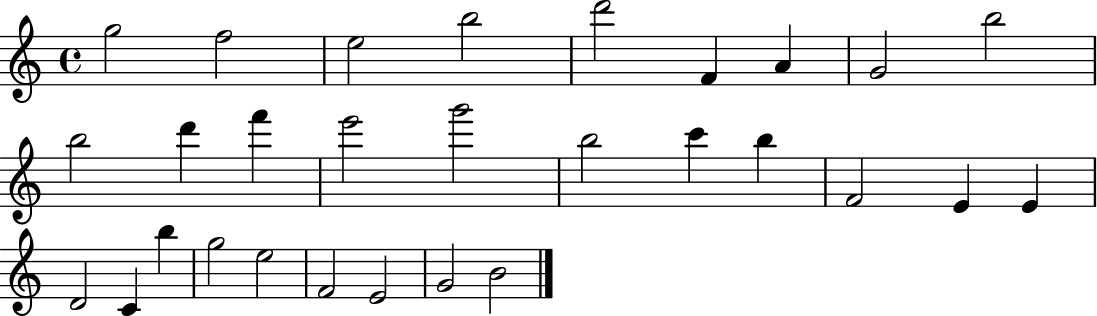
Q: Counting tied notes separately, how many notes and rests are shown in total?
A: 29